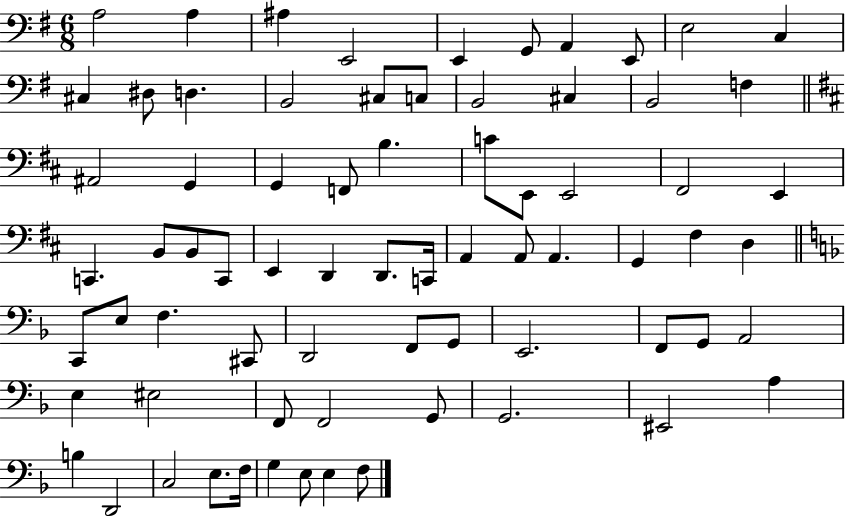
{
  \clef bass
  \numericTimeSignature
  \time 6/8
  \key g \major
  a2 a4 | ais4 e,2 | e,4 g,8 a,4 e,8 | e2 c4 | \break cis4 dis8 d4. | b,2 cis8 c8 | b,2 cis4 | b,2 f4 | \break \bar "||" \break \key d \major ais,2 g,4 | g,4 f,8 b4. | c'8 e,8 e,2 | fis,2 e,4 | \break c,4. b,8 b,8 c,8 | e,4 d,4 d,8. c,16 | a,4 a,8 a,4. | g,4 fis4 d4 | \break \bar "||" \break \key f \major c,8 e8 f4. cis,8 | d,2 f,8 g,8 | e,2. | f,8 g,8 a,2 | \break e4 eis2 | f,8 f,2 g,8 | g,2. | eis,2 a4 | \break b4 d,2 | c2 e8. f16 | g4 e8 e4 f8 | \bar "|."
}